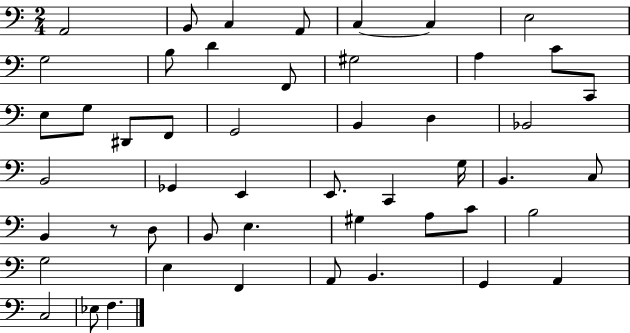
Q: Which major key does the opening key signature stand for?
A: C major